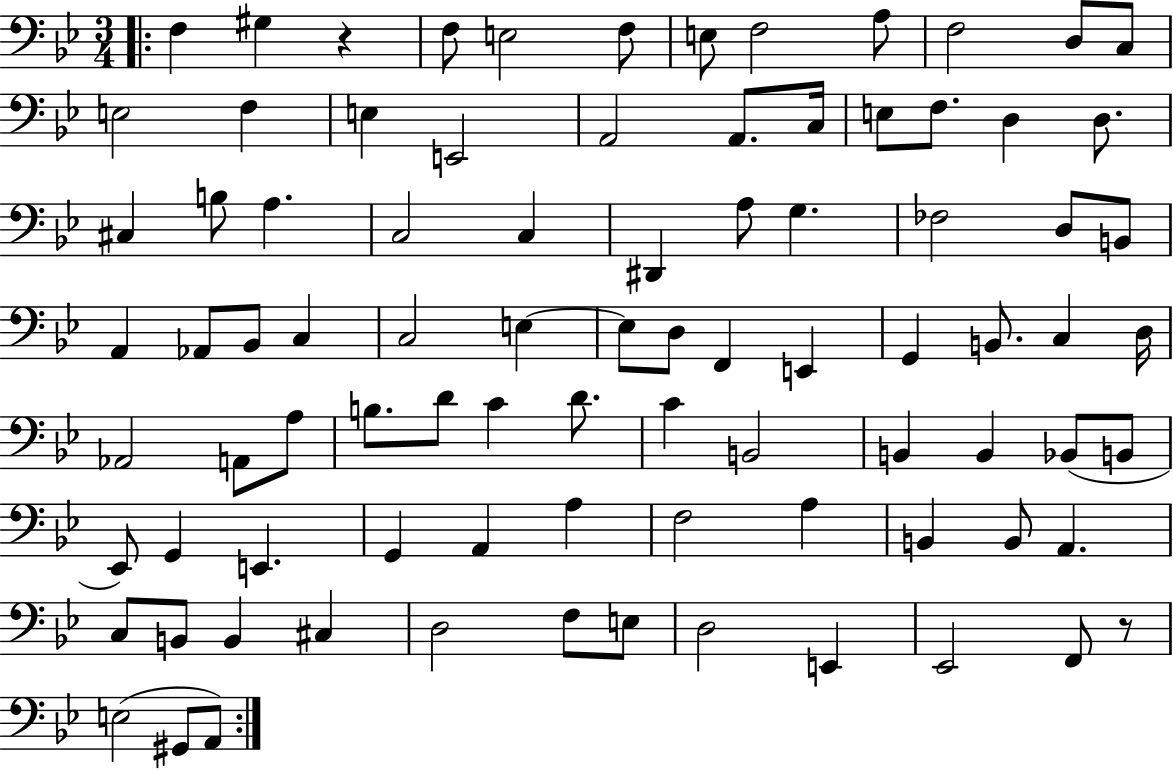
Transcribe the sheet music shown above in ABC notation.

X:1
T:
M:3/4
L:1/8
K:Bb clef=bass
|: F,2 ^G,2 z2 | F, =E,4 F, | =E, F,4 A, | F,4 D, C, |
=E,4 F,2 | =E,2 =E,,4 | A,,4 A,,3/2 C,/2 | =E, F,3/2 D,2 D,3/2 |
^C,2 =B, A,3 | C,4 C,2 | ^D,,2 A, G,3 | _F,4 D, =B,, |
A,,2 _A,, B,, C,2 | C,4 =E,2- | =E, D, F,,2 =E,,2 | G,,2 =B,,3/2 C,2 D,/2 |
_A,,4 =A,, =A, | =B,3/2 D C2 D3/2 | C2 =B,,4 | =B,,2 =B,,2 (_B,, =B,, |
E,,) G,,2 =E,,3 | G,,2 A,,2 A,2 | F,4 A,2 | =B,,2 =B,, A,,3 |
C, =B,, =B,,2 ^C,2 | D,4 F, =E, | D,4 =E,,2 | E,,4 F,, z |
(=E,4 ^G,, A,,) :|